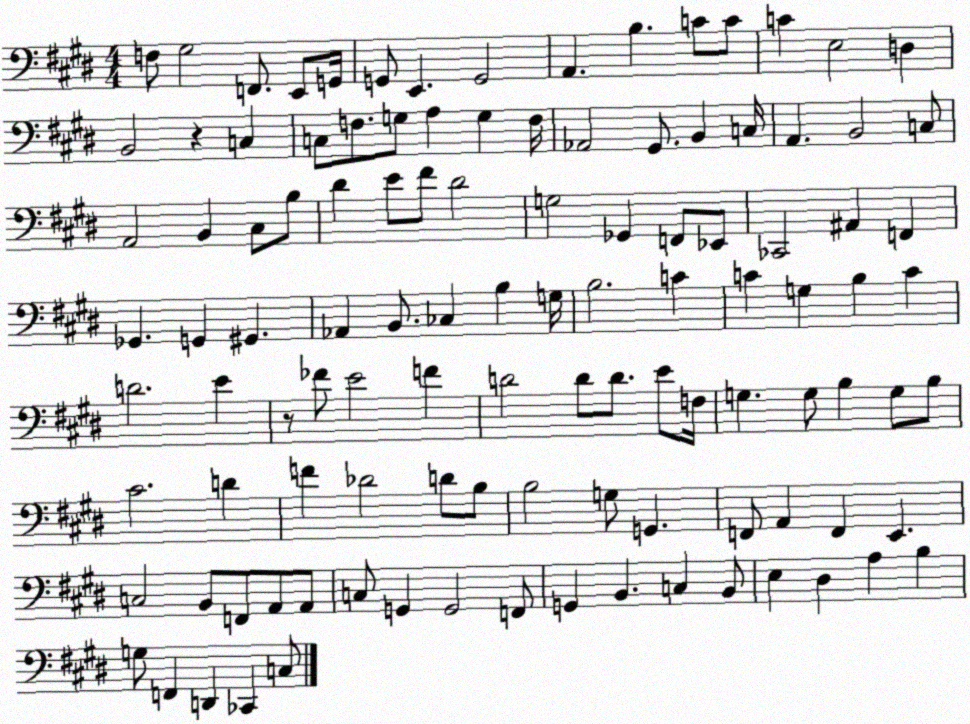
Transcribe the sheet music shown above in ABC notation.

X:1
T:
M:4/4
L:1/8
K:E clef=bass
=F, G,4 =F,,3/2 E,, =G,,/2 | =G,, E,,3 =G,,4 | A,,3 B,3 =C =C | =C2 E,4 =D,2 |
B,,4 z2 =C,2 | =C, =F,3/2 =G, A,2 =G,2 =F,/2 | _A,,4 G,,3/2 B,,2 =C,/2 | A,,3 B,,4 =C, |
A,,4 B,,2 C, B, | D2 E F D4 | =G,4 _G,,2 =F,, _E,, | _C,,4 ^A,,2 =F,,2 |
_G,,3 =G,,2 ^G,,3 | _A,,2 B,,3/2 _C,2 B,2 =G,/2 | B,6 =C2 | =C2 =G,2 B,2 =C2 |
=D6 E2 | z _F E4 =F2 | =D4 =D =D3/2 E =F,/2 | =G,3 =G, B,2 =G, B, |
C6 =D2 | =F2 _D4 =D B, | B,4 =G, =G,,3 | =F,, A,,2 =F,,2 E,,3 |
=C,4 B,, =F,, A,, A,, | =C, =G,,2 =G,,4 =F,, | =G,,2 B,,3 =C,2 B,, | E,2 D,2 A,2 B,2 |
=G, =F,,2 =D,,2 _C,,2 =C, |]